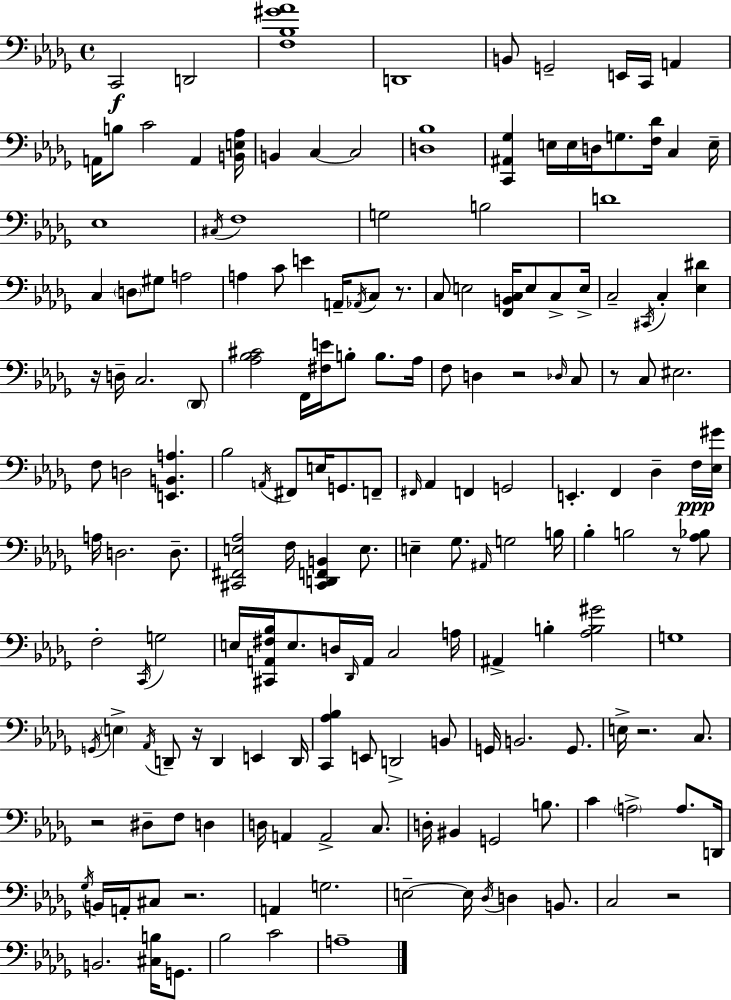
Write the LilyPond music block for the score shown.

{
  \clef bass
  \time 4/4
  \defaultTimeSignature
  \key bes \minor
  c,2\f d,2 | <f bes gis' aes'>1 | d,1 | b,8 g,2-- e,16 c,16 a,4 | \break a,16 b8 c'2 a,4 <b, e aes>16 | b,4 c4~ c2 | <d bes>1 | <c, ais, ges>4 e16 e16 d16 g8. <f des'>16 c4 e16-- | \break ees1 | \acciaccatura { cis16 } f1 | g2 b2 | d'1 | \break c4 \parenthesize d8 gis8 a2 | a4 c'8 e'4 a,16-- \acciaccatura { aes,16 } c8 r8. | c8 e2 <f, b, c>16 e8 c8-> e16-> | c2-- \acciaccatura { cis,16 } c4-. <ees dis'>4 | \break r16 d16-- c2. \parenthesize des,8 | <aes bes cis'>2 f,16 <fis e'>16 b8-. b8. aes16 | f8 d4 r2 \grace { des16 } c8 | r8 c8 eis2. | \break f8 d2 <e, b, a>4. | bes2 \acciaccatura { a,16 } fis,8 e16 g,8. f,8-- | \grace { fis,16 } aes,4 f,4 g,2 | e,4.-. f,4 des4-- f16\ppp <ees gis'>16 | \break a16 d2. d8.-- | <cis, fis, e aes>2 f16 <cis, d, f, b,>4 e8. | e4-- ges8. \grace { ais,16 } g2 b16 | bes4-. b2 r8 <aes bes>8 | \break f2-. \acciaccatura { c,16 } g2 | e16 <cis, a, fis bes>16 e8. d16 \grace { des,16 } a,16 c2 a16 | ais,4-> b4-. <aes b gis'>2 | g1 | \break \acciaccatura { g,16 } \parenthesize e4-> \acciaccatura { aes,16 } d,8-- r16 d,4 e,4 d,16 | <c, aes bes>4 e,8 d,2-> b,8 | g,16 b,2. g,8. | e16-> r2. c8. | \break r2 dis8-- f8 d4 | d16 a,4 a,2-> c8. | d16-. bis,4 g,2 b8. | c'4 \parenthesize a2-> a8. d,16 | \break \acciaccatura { ges16 } b,16 a,16-. cis8 r2. | a,4 g2. | e2--~ e16 \acciaccatura { des16 } d4 b,8. | c2 r2 | \break b,2. <cis b>16 g,8. | bes2 c'2 | a1-- | \bar "|."
}